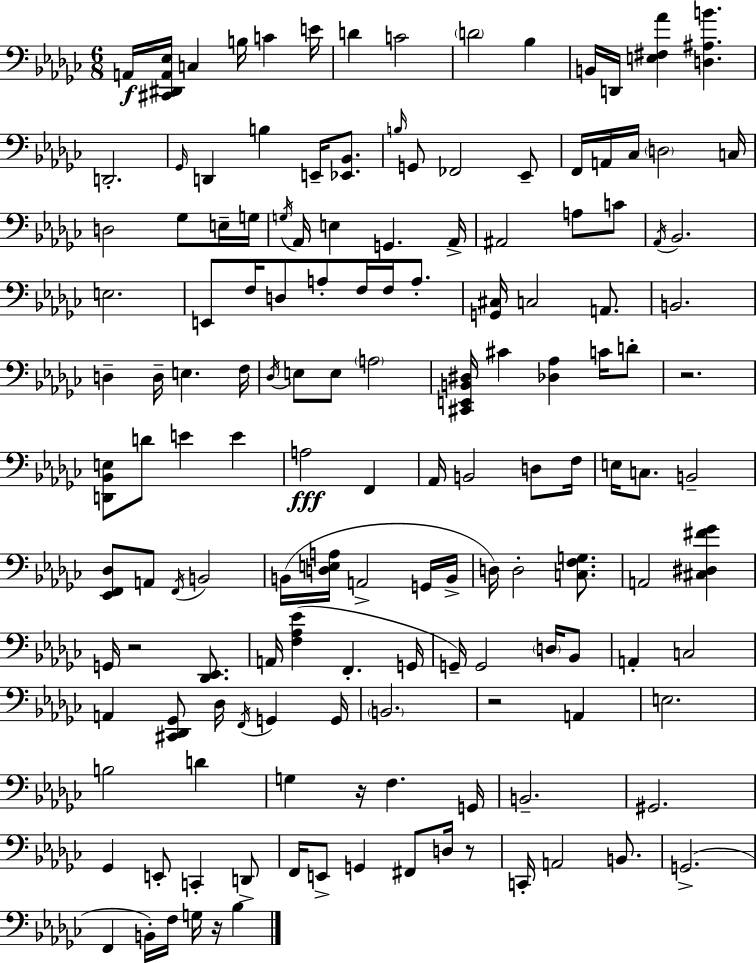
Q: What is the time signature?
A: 6/8